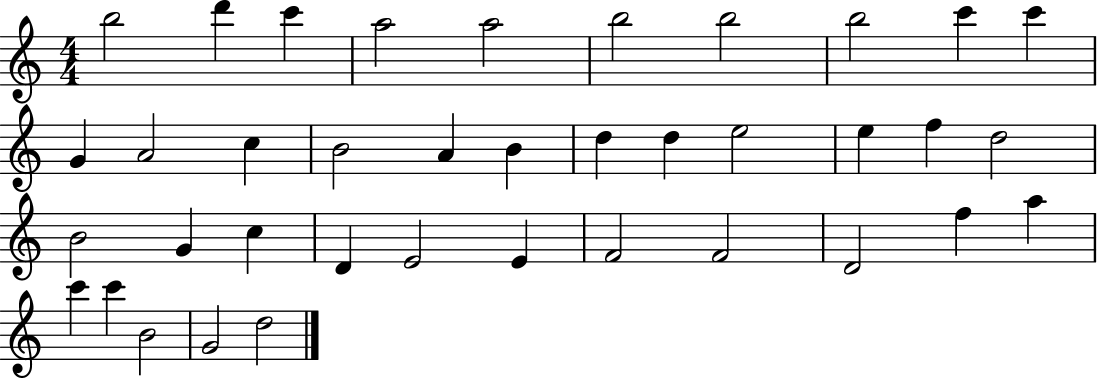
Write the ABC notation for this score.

X:1
T:
M:4/4
L:1/8
K:C
b4 d'2 c'2 | a4 a4 | b4 b4 | b4 c'2 c'2 |
G2 A4 c2 | B4 A2 B2 | d2 d2 e4 | e2 f2 d4 |
B4 G2 c2 | D2 E4 E2 | F4 F4 | D4 f2 a2 |
c'2 c'2 B4 | G4 d4 |]